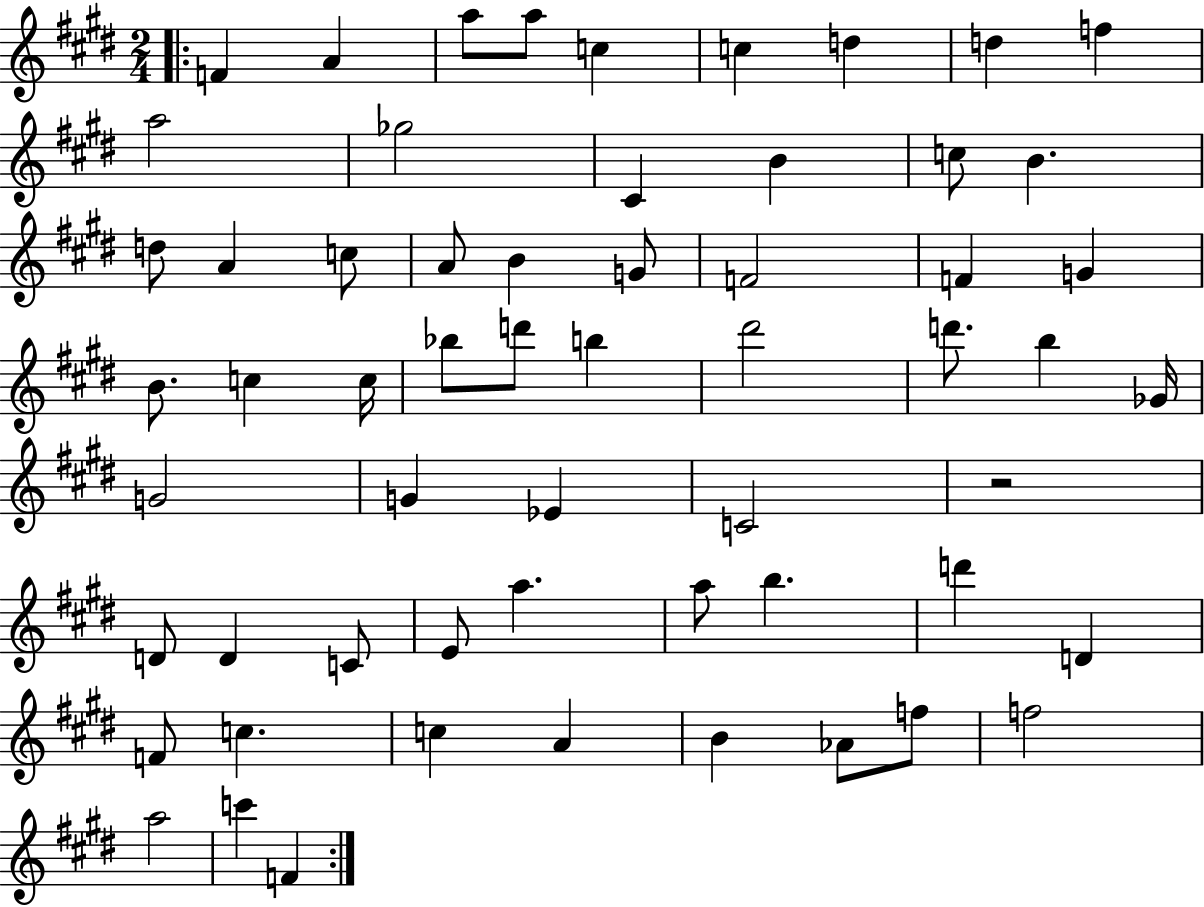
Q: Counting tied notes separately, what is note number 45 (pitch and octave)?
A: B5